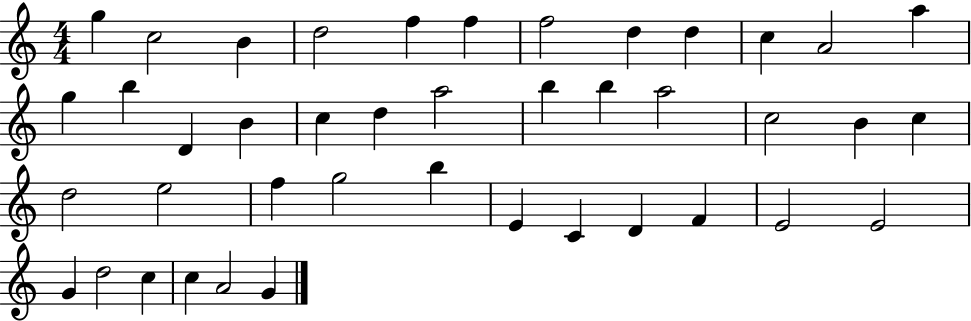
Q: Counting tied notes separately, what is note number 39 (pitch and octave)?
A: C5